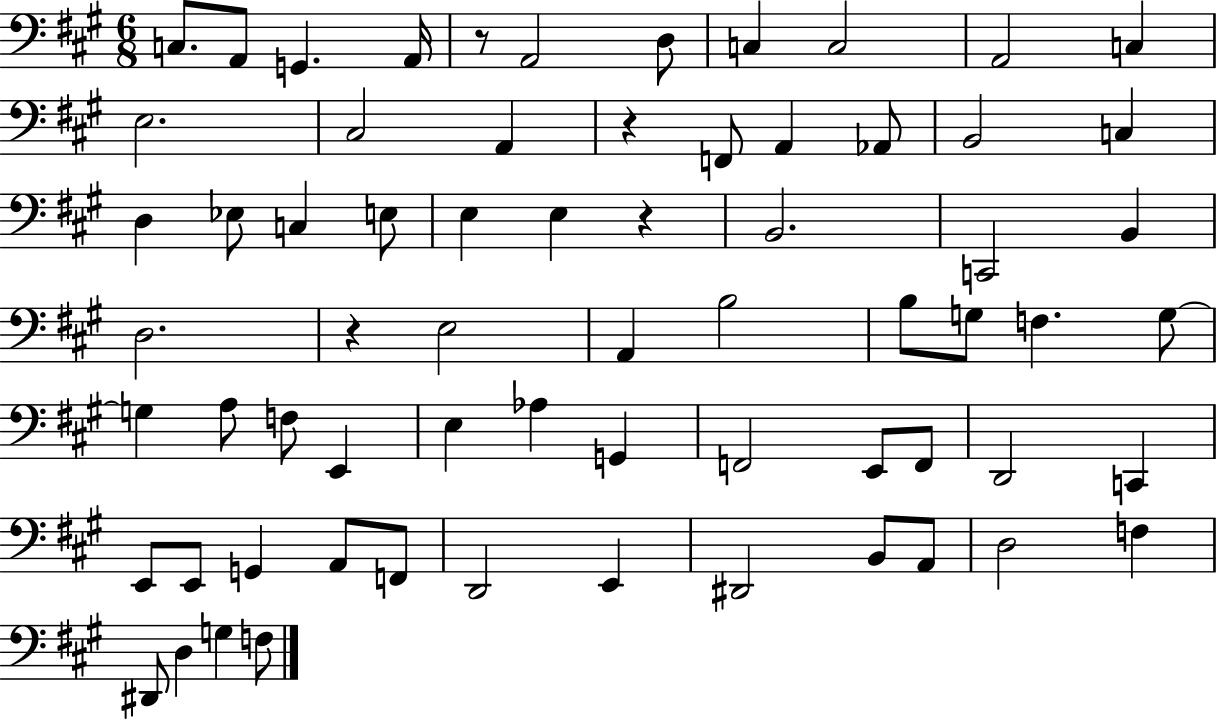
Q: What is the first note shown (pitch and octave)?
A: C3